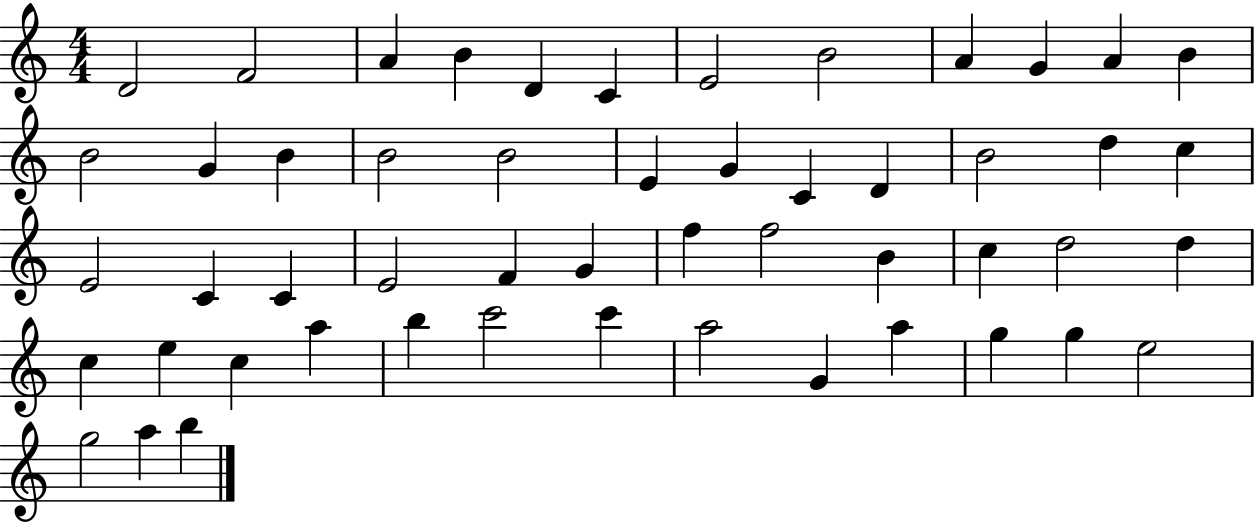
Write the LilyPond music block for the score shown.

{
  \clef treble
  \numericTimeSignature
  \time 4/4
  \key c \major
  d'2 f'2 | a'4 b'4 d'4 c'4 | e'2 b'2 | a'4 g'4 a'4 b'4 | \break b'2 g'4 b'4 | b'2 b'2 | e'4 g'4 c'4 d'4 | b'2 d''4 c''4 | \break e'2 c'4 c'4 | e'2 f'4 g'4 | f''4 f''2 b'4 | c''4 d''2 d''4 | \break c''4 e''4 c''4 a''4 | b''4 c'''2 c'''4 | a''2 g'4 a''4 | g''4 g''4 e''2 | \break g''2 a''4 b''4 | \bar "|."
}